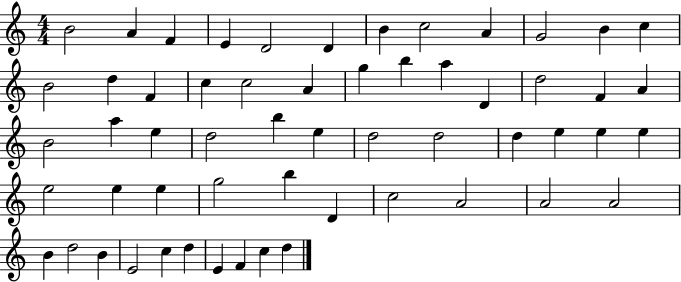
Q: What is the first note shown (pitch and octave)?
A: B4